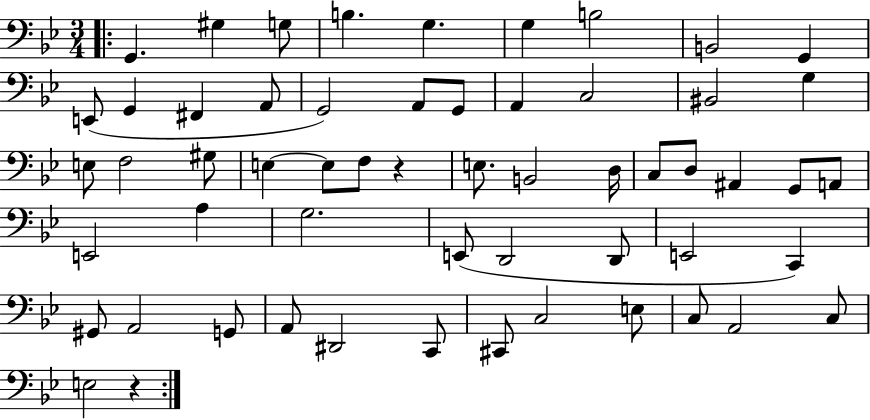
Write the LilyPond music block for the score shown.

{
  \clef bass
  \numericTimeSignature
  \time 3/4
  \key bes \major
  \repeat volta 2 { \bar ".|:" g,4. gis4 g8 | b4. g4. | g4 b2 | b,2 g,4 | \break e,8( g,4 fis,4 a,8 | g,2) a,8 g,8 | a,4 c2 | bis,2 g4 | \break e8 f2 gis8 | e4~ e8 f8 r4 | e8. b,2 d16 | c8 d8 ais,4 g,8 a,8 | \break e,2 a4 | g2. | e,8( d,2 d,8 | e,2 c,4) | \break gis,8 a,2 g,8 | a,8 dis,2 c,8 | cis,8 c2 e8 | c8 a,2 c8 | \break e2 r4 | }
}